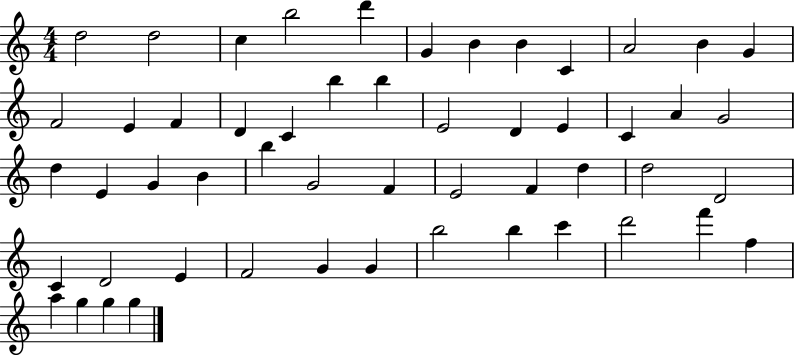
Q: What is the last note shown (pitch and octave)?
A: G5